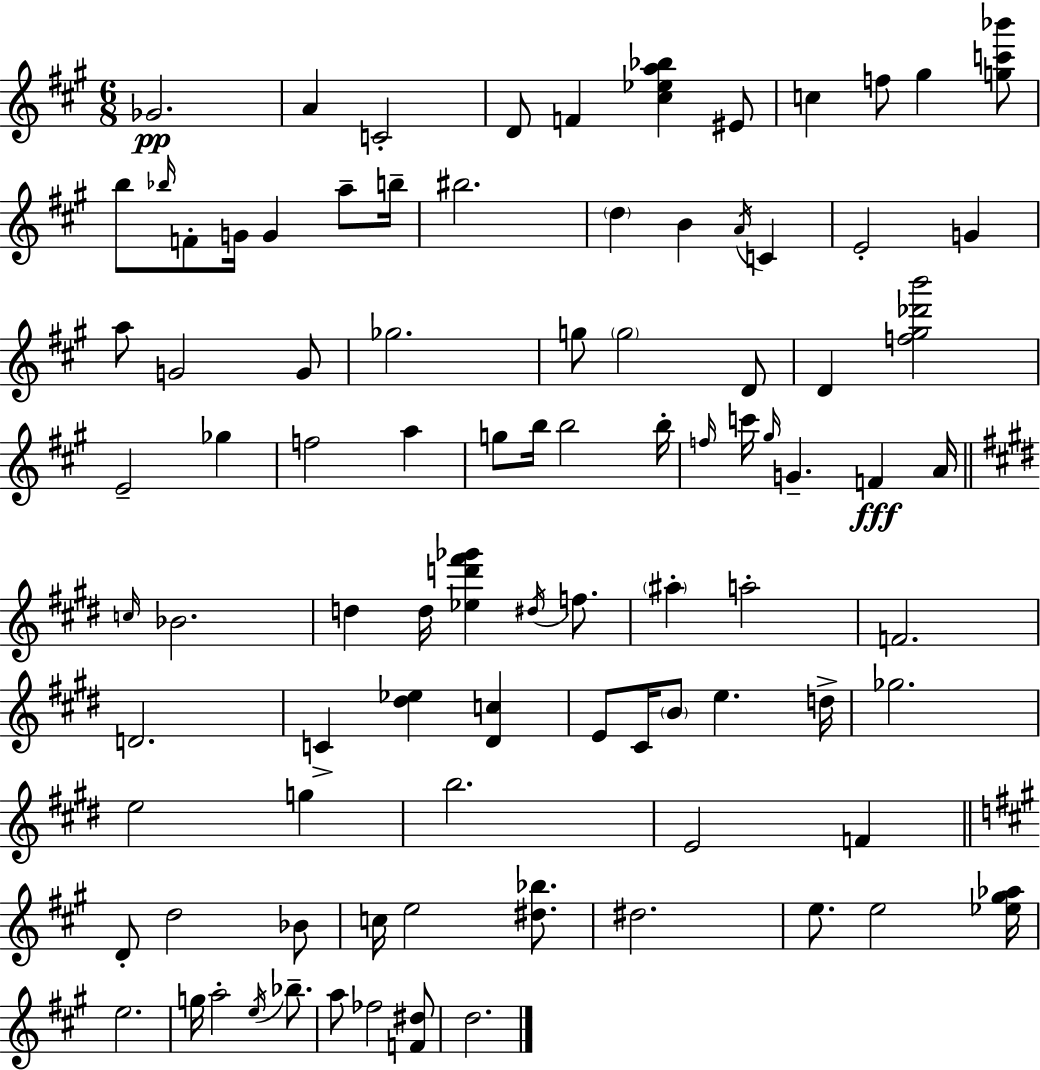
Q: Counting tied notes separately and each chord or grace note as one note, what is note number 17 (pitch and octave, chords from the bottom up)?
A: A5